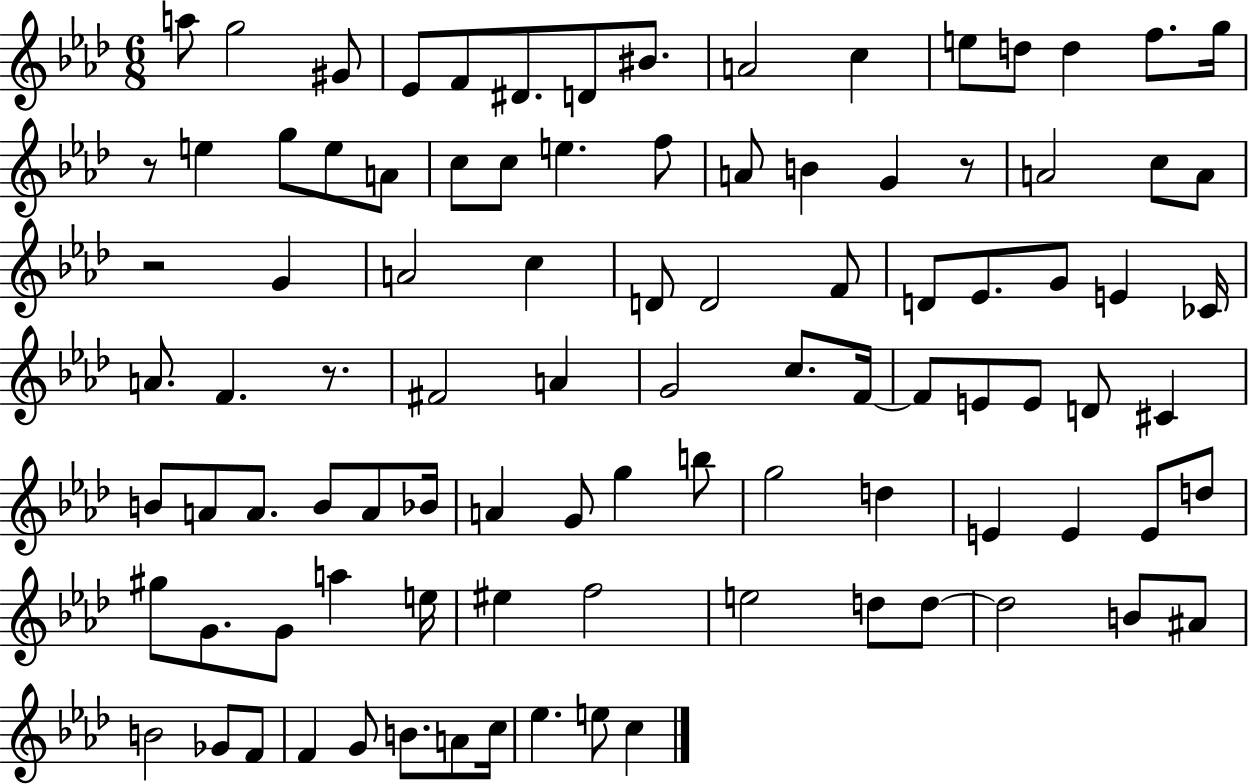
X:1
T:
M:6/8
L:1/8
K:Ab
=a g4 ^G | E F ^D3/2 =D ^B3/2 | =A4 c2 | =e =d =d2 f3/2 g/2 |
z =e2 g =e =A | c c =e3 f | =A =B2 G2 z | =A4 c =A |
z4 G2 | =A4 c2 | =D =D4 F | =D E3/2 G =E2 _C/2 |
=A3/2 F3 z3/2 | ^F4 =A2 | G4 c3/2 F/2- | F =E =E =D ^C2 |
=B =A =A3/2 =B =A _B/2 | =A2 G g2 =b | g4 =d2 | =E2 =E2 =E =d |
^g =G3/2 =G =a2 =e/2 | ^e2 f4 | =e4 =d =d- | =d4 =B ^A |
=B4 _G F | F2 G =B3/2 =A c/2 | e3 =e c2 |]